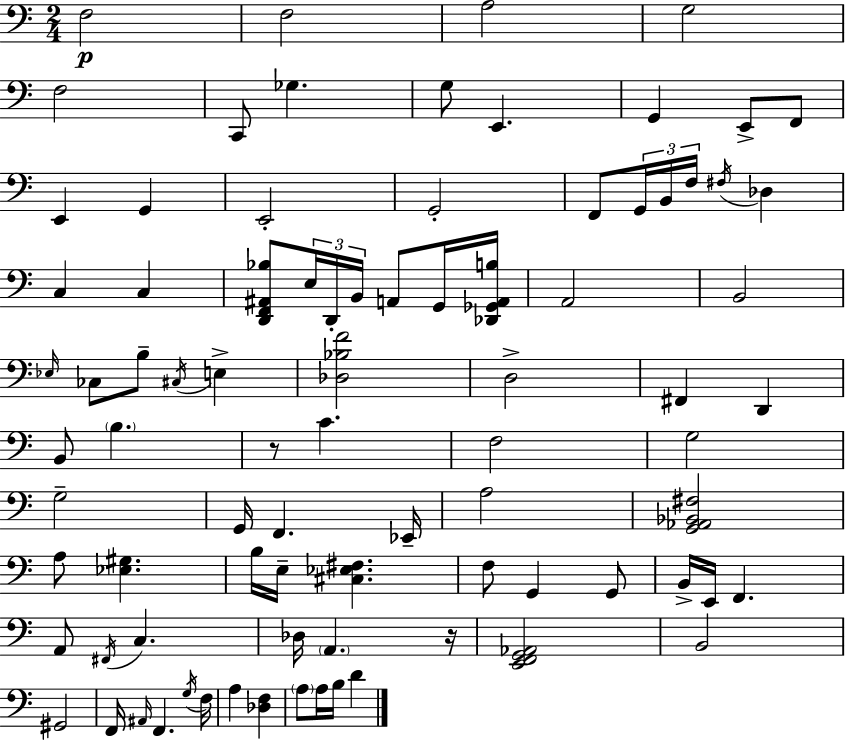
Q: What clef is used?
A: bass